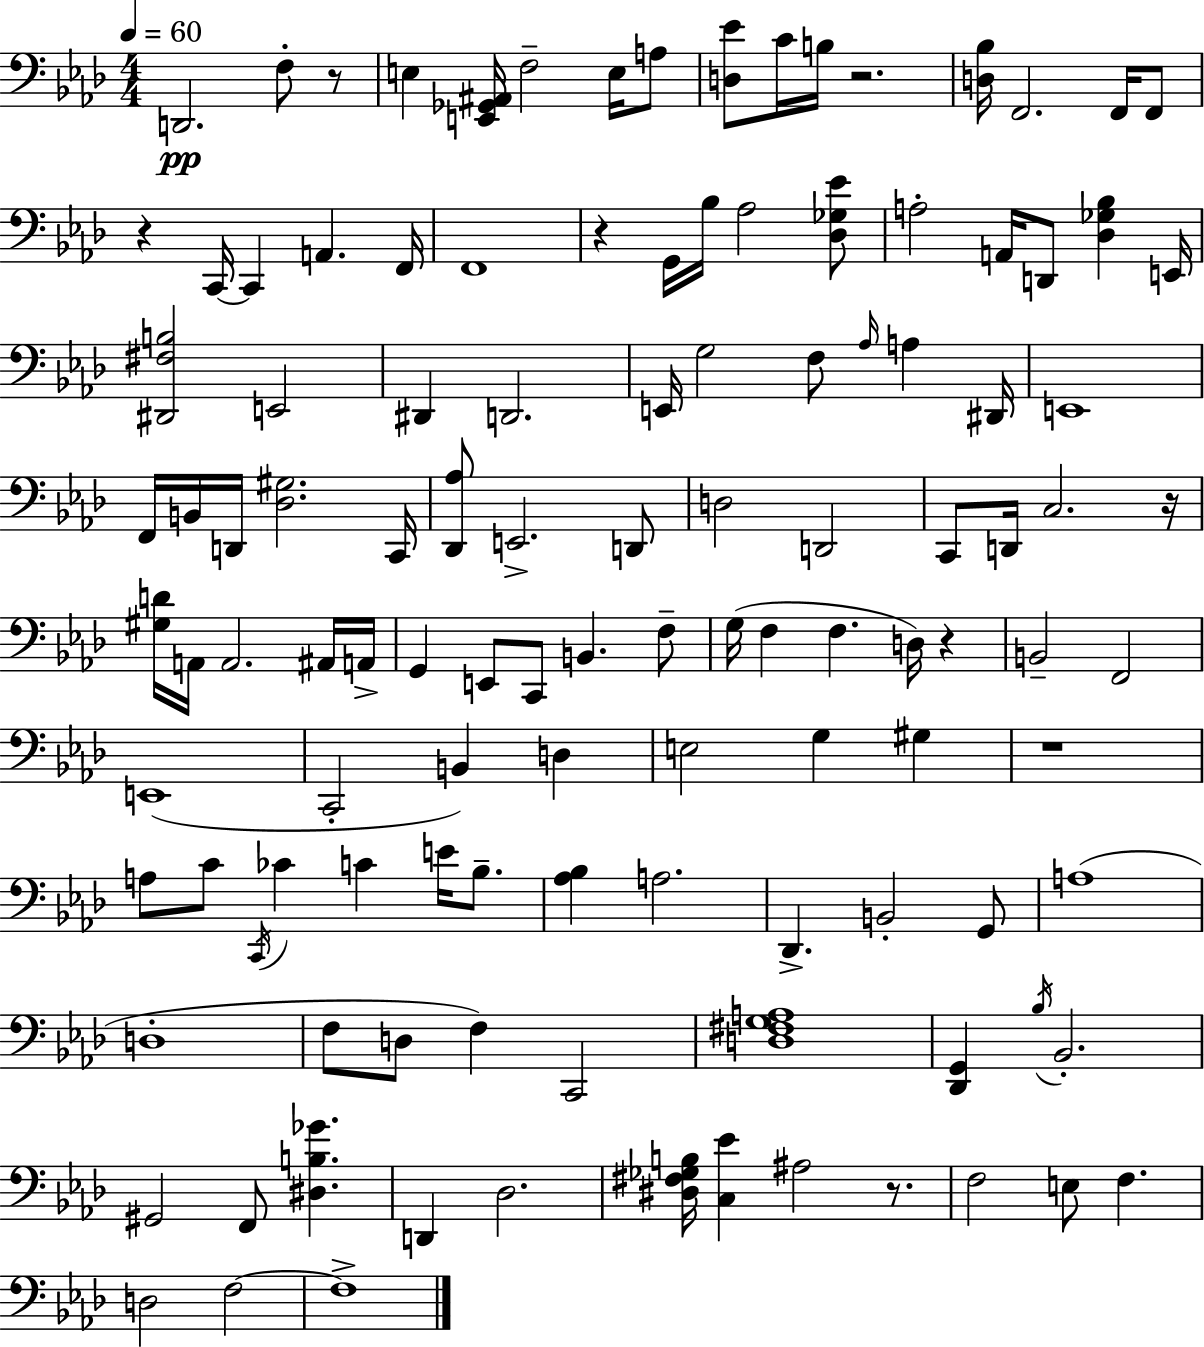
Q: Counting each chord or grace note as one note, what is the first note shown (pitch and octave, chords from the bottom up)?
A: D2